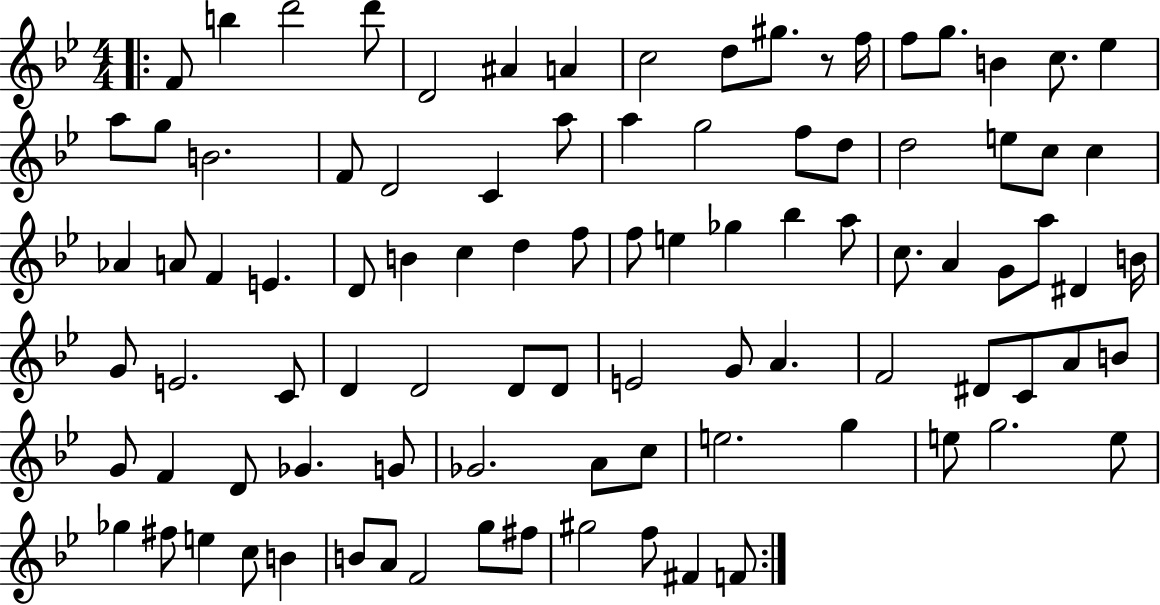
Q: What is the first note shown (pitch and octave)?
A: F4